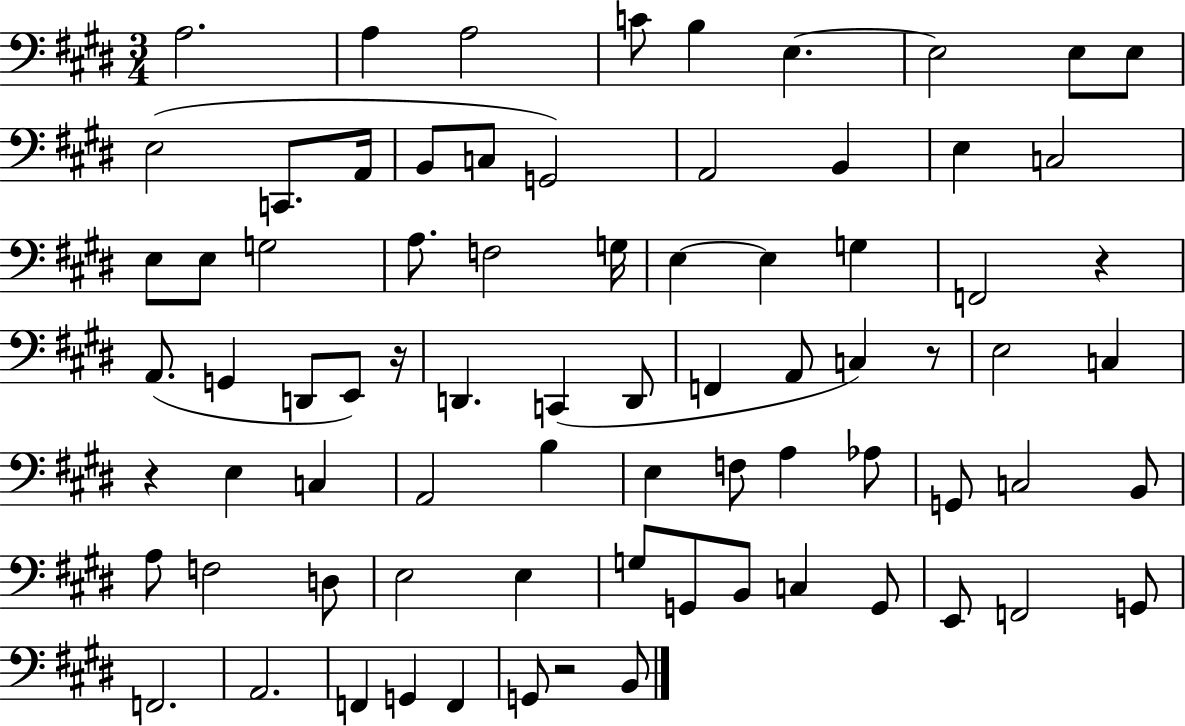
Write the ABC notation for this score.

X:1
T:
M:3/4
L:1/8
K:E clef=bass
A,6 | A,2 A,4 | =C B,2 E,3- | E,4 E, E, |
(E,4 =C,,3/2 A,,/2 | B,, =C, =G,,4) | A,,4 B,,2 | E,2 =C,4 |
E, E, =G,4 | A,3/2 =F,4 =G,/2 | E,2- E,2 =G,2 | =F,,4 z2 |
(A,,3/2 =G,,2 =D,, E,,) z/2 | =D,,3 (=C,,2 =D,, | =F,,2 A,, =C,2) z | E,4 =C,2 |
z2 E,2 =C,2 | A,,4 B,2 | E,2 =F, A,2 _A, | =G,, =C,4 B,, |
A, =F,4 =D, | E,4 E,2 | =G, =G,, B,, =C,2 =G,, | E,, =F,,4 =G,, |
=F,,6 | A,,6 | =F,,2 =G,,2 =F,,2 | =G,, z4 B,, |]